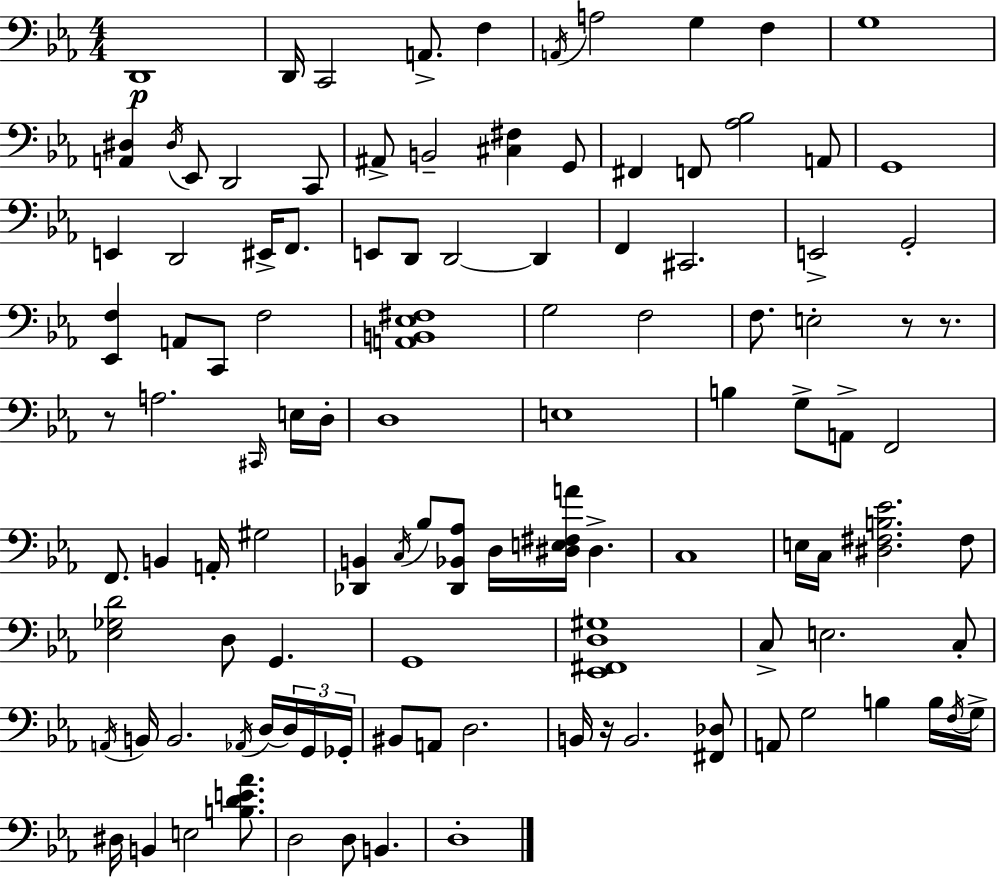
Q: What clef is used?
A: bass